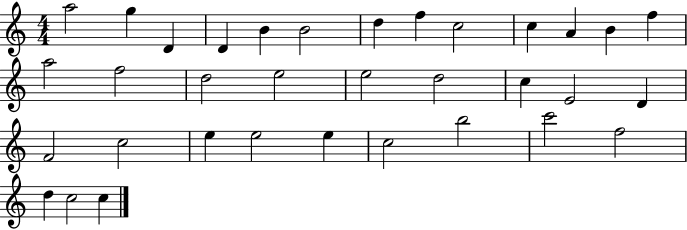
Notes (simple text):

A5/h G5/q D4/q D4/q B4/q B4/h D5/q F5/q C5/h C5/q A4/q B4/q F5/q A5/h F5/h D5/h E5/h E5/h D5/h C5/q E4/h D4/q F4/h C5/h E5/q E5/h E5/q C5/h B5/h C6/h F5/h D5/q C5/h C5/q